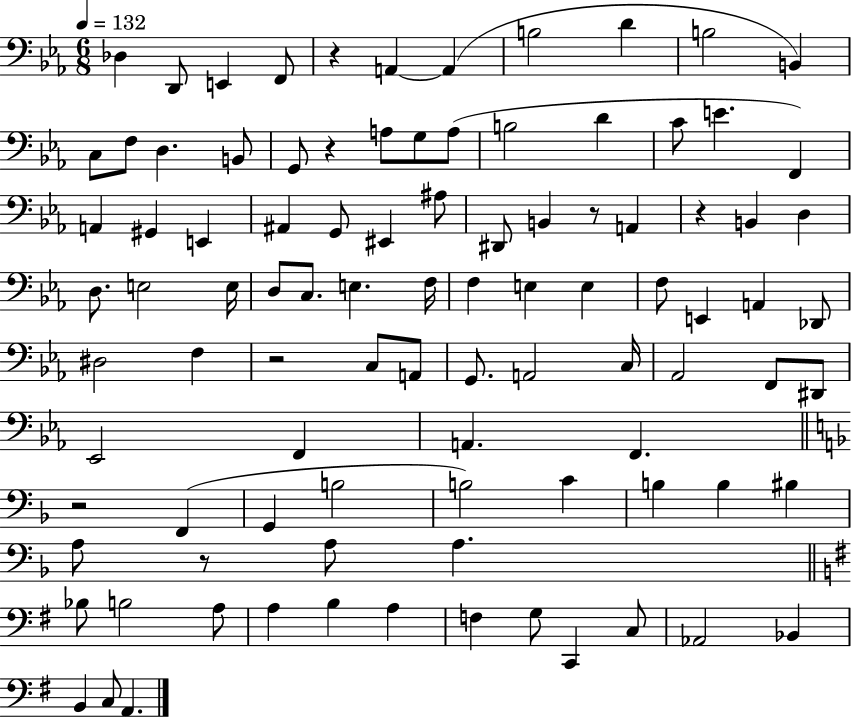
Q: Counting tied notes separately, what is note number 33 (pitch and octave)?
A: A2